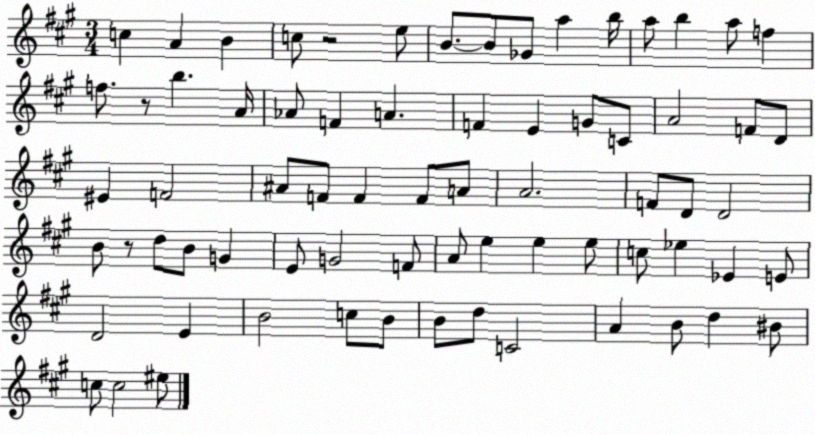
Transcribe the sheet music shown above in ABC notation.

X:1
T:
M:3/4
L:1/8
K:A
=c2 A2 B2 | =c z4 e | B3/2- B _G a2 b/2 | a b2 a =f2 |
=f3/2 z b3 A/2 | _A =F2 =A3 | =F2 E2 =G =C | A4 =F D |
^E2 =F4 | ^A =F =F2 =F =A | A6 | =F D D4 |
B z d B =G2 | E =G4 =F | A e2 e2 e | =c _e2 _E2 =E |
D4 E2 | B4 =c B | B d =C4 | A2 B d2 ^B |
=c =c4 ^e |]